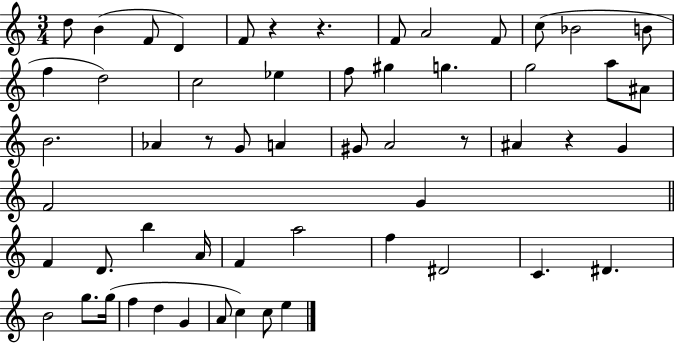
D5/e B4/q F4/e D4/q F4/e R/q R/q. F4/e A4/h F4/e C5/e Bb4/h B4/e F5/q D5/h C5/h Eb5/q F5/e G#5/q G5/q. G5/h A5/e A#4/e B4/h. Ab4/q R/e G4/e A4/q G#4/e A4/h R/e A#4/q R/q G4/q F4/h G4/q F4/q D4/e. B5/q A4/s F4/q A5/h F5/q D#4/h C4/q. D#4/q. B4/h G5/e. G5/s F5/q D5/q G4/q A4/e C5/q C5/e E5/q